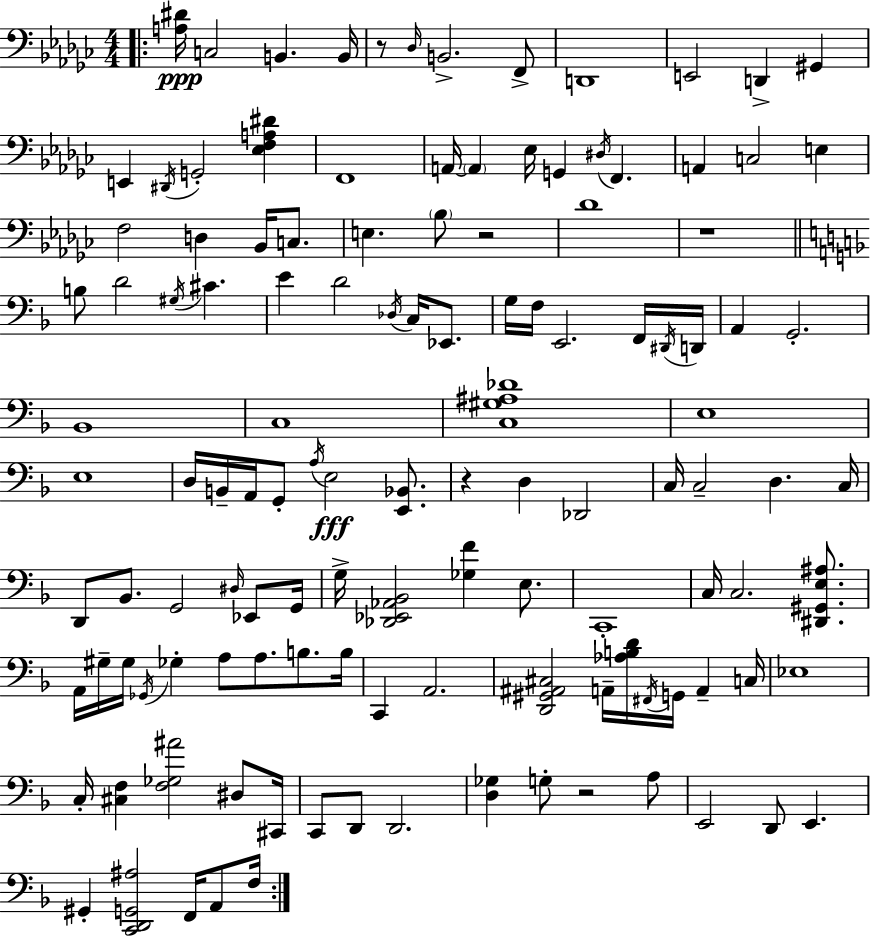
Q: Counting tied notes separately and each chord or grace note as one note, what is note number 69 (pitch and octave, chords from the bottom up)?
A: Bb2